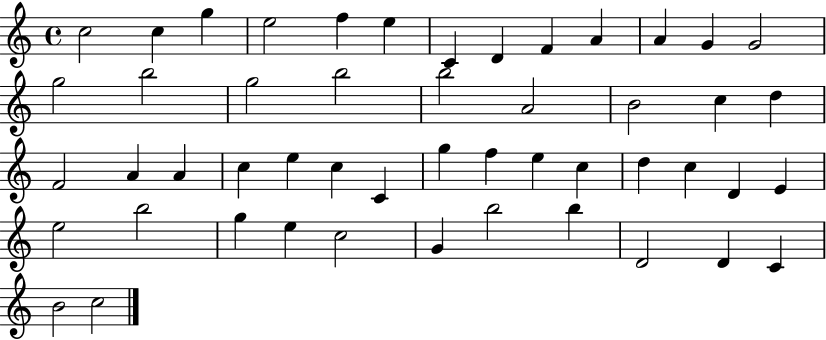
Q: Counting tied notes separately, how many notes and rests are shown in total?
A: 50